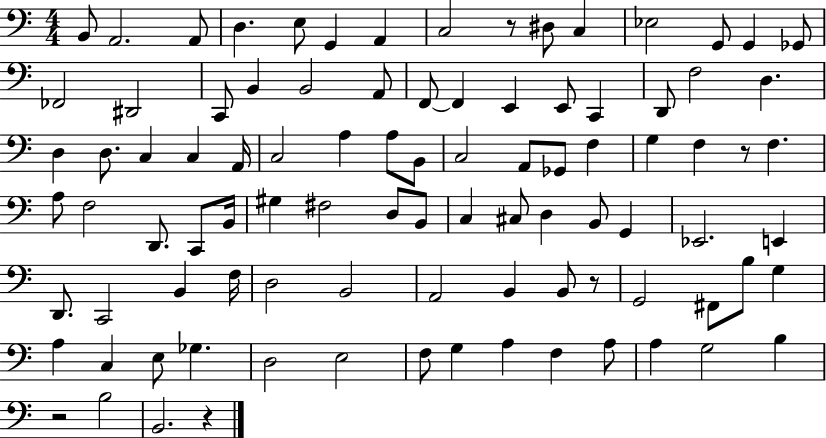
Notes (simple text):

B2/e A2/h. A2/e D3/q. E3/e G2/q A2/q C3/h R/e D#3/e C3/q Eb3/h G2/e G2/q Gb2/e Fb2/h D#2/h C2/e B2/q B2/h A2/e F2/e F2/q E2/q E2/e C2/q D2/e F3/h D3/q. D3/q D3/e. C3/q C3/q A2/s C3/h A3/q A3/e B2/e C3/h A2/e Gb2/e F3/q G3/q F3/q R/e F3/q. A3/e F3/h D2/e. C2/e B2/s G#3/q F#3/h D3/e B2/e C3/q C#3/e D3/q B2/e G2/q Eb2/h. E2/q D2/e. C2/h B2/q F3/s D3/h B2/h A2/h B2/q B2/e R/e G2/h F#2/e B3/e G3/q A3/q C3/q E3/e Gb3/q. D3/h E3/h F3/e G3/q A3/q F3/q A3/e A3/q G3/h B3/q R/h B3/h B2/h. R/q